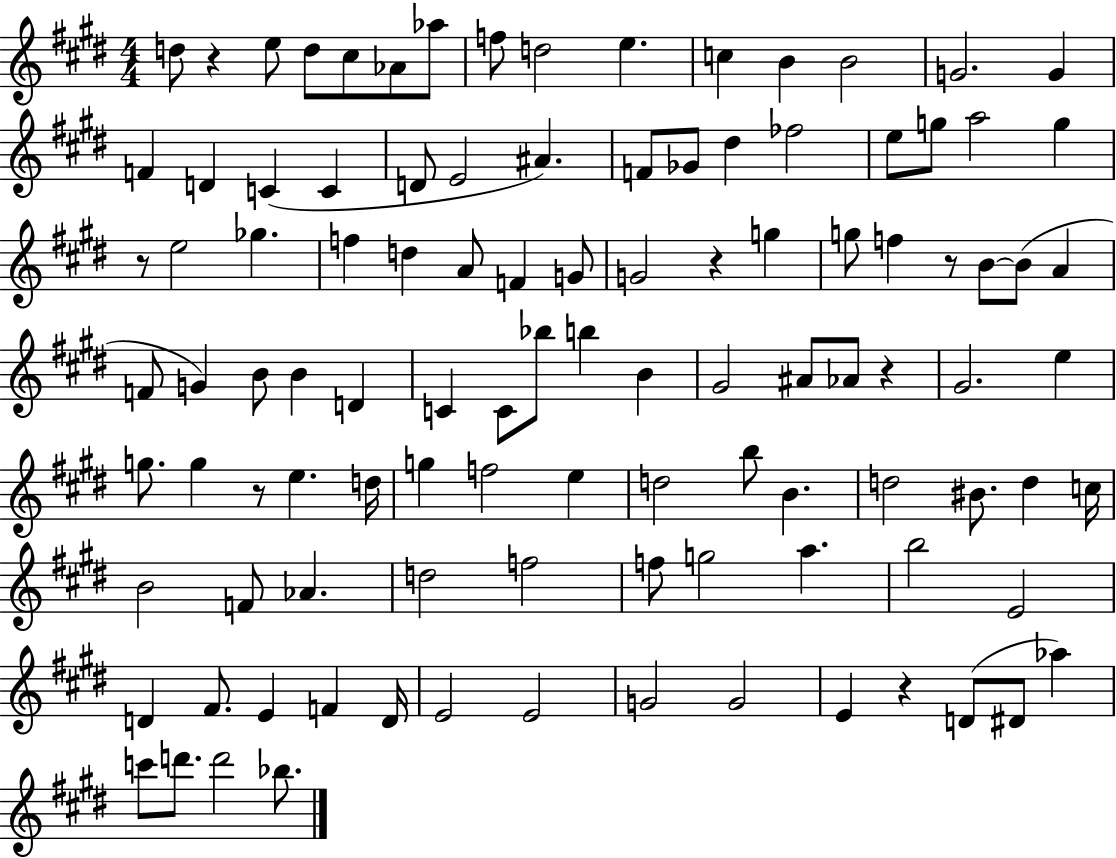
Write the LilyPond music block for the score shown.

{
  \clef treble
  \numericTimeSignature
  \time 4/4
  \key e \major
  d''8 r4 e''8 d''8 cis''8 aes'8 aes''8 | f''8 d''2 e''4. | c''4 b'4 b'2 | g'2. g'4 | \break f'4 d'4 c'4( c'4 | d'8 e'2 ais'4.) | f'8 ges'8 dis''4 fes''2 | e''8 g''8 a''2 g''4 | \break r8 e''2 ges''4. | f''4 d''4 a'8 f'4 g'8 | g'2 r4 g''4 | g''8 f''4 r8 b'8~ b'8( a'4 | \break f'8 g'4) b'8 b'4 d'4 | c'4 c'8 bes''8 b''4 b'4 | gis'2 ais'8 aes'8 r4 | gis'2. e''4 | \break g''8. g''4 r8 e''4. d''16 | g''4 f''2 e''4 | d''2 b''8 b'4. | d''2 bis'8. d''4 c''16 | \break b'2 f'8 aes'4. | d''2 f''2 | f''8 g''2 a''4. | b''2 e'2 | \break d'4 fis'8. e'4 f'4 d'16 | e'2 e'2 | g'2 g'2 | e'4 r4 d'8( dis'8 aes''4) | \break c'''8 d'''8. d'''2 bes''8. | \bar "|."
}